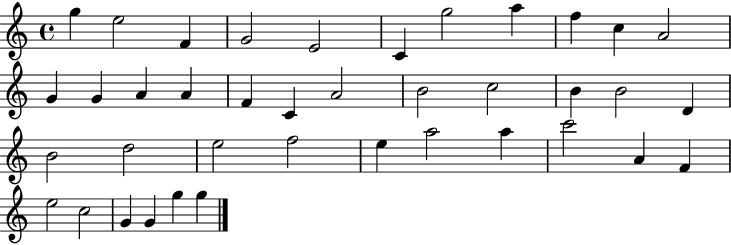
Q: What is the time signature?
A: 4/4